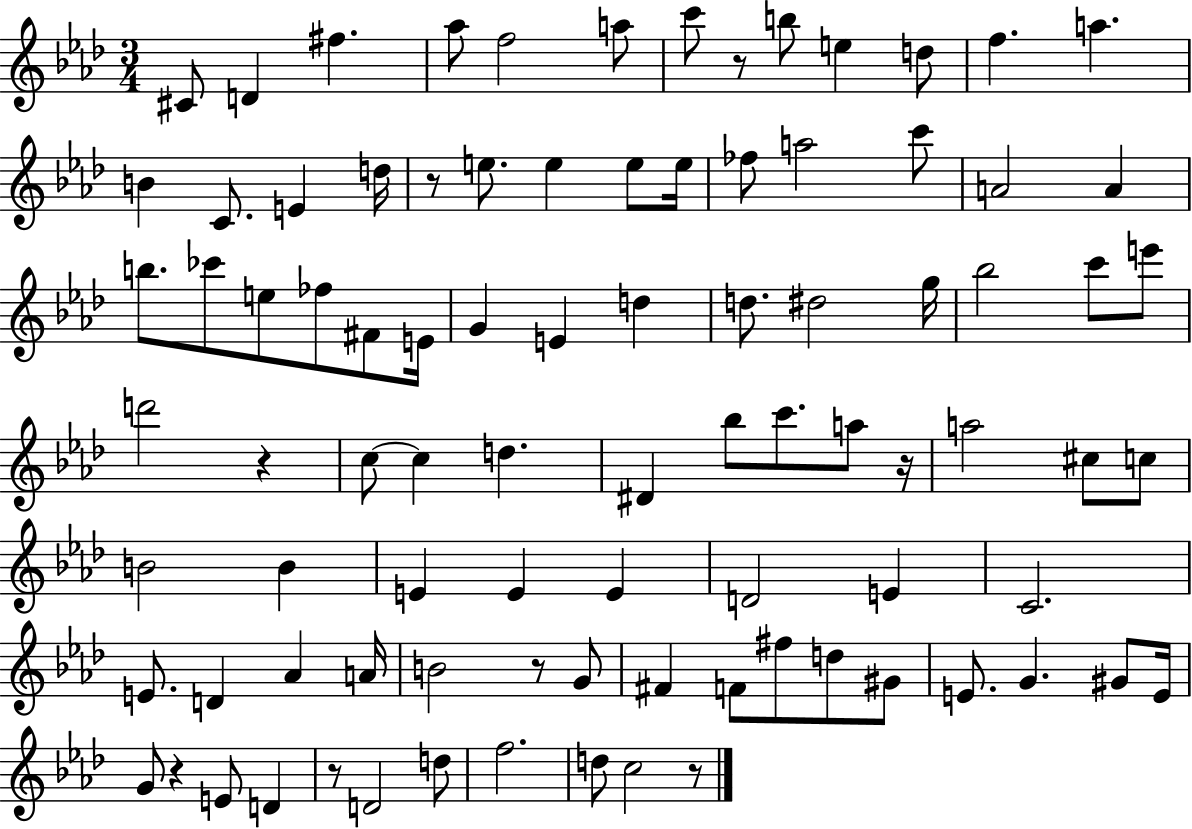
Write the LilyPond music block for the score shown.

{
  \clef treble
  \numericTimeSignature
  \time 3/4
  \key aes \major
  cis'8 d'4 fis''4. | aes''8 f''2 a''8 | c'''8 r8 b''8 e''4 d''8 | f''4. a''4. | \break b'4 c'8. e'4 d''16 | r8 e''8. e''4 e''8 e''16 | fes''8 a''2 c'''8 | a'2 a'4 | \break b''8. ces'''8 e''8 fes''8 fis'8 e'16 | g'4 e'4 d''4 | d''8. dis''2 g''16 | bes''2 c'''8 e'''8 | \break d'''2 r4 | c''8~ c''4 d''4. | dis'4 bes''8 c'''8. a''8 r16 | a''2 cis''8 c''8 | \break b'2 b'4 | e'4 e'4 e'4 | d'2 e'4 | c'2. | \break e'8. d'4 aes'4 a'16 | b'2 r8 g'8 | fis'4 f'8 fis''8 d''8 gis'8 | e'8. g'4. gis'8 e'16 | \break g'8 r4 e'8 d'4 | r8 d'2 d''8 | f''2. | d''8 c''2 r8 | \break \bar "|."
}